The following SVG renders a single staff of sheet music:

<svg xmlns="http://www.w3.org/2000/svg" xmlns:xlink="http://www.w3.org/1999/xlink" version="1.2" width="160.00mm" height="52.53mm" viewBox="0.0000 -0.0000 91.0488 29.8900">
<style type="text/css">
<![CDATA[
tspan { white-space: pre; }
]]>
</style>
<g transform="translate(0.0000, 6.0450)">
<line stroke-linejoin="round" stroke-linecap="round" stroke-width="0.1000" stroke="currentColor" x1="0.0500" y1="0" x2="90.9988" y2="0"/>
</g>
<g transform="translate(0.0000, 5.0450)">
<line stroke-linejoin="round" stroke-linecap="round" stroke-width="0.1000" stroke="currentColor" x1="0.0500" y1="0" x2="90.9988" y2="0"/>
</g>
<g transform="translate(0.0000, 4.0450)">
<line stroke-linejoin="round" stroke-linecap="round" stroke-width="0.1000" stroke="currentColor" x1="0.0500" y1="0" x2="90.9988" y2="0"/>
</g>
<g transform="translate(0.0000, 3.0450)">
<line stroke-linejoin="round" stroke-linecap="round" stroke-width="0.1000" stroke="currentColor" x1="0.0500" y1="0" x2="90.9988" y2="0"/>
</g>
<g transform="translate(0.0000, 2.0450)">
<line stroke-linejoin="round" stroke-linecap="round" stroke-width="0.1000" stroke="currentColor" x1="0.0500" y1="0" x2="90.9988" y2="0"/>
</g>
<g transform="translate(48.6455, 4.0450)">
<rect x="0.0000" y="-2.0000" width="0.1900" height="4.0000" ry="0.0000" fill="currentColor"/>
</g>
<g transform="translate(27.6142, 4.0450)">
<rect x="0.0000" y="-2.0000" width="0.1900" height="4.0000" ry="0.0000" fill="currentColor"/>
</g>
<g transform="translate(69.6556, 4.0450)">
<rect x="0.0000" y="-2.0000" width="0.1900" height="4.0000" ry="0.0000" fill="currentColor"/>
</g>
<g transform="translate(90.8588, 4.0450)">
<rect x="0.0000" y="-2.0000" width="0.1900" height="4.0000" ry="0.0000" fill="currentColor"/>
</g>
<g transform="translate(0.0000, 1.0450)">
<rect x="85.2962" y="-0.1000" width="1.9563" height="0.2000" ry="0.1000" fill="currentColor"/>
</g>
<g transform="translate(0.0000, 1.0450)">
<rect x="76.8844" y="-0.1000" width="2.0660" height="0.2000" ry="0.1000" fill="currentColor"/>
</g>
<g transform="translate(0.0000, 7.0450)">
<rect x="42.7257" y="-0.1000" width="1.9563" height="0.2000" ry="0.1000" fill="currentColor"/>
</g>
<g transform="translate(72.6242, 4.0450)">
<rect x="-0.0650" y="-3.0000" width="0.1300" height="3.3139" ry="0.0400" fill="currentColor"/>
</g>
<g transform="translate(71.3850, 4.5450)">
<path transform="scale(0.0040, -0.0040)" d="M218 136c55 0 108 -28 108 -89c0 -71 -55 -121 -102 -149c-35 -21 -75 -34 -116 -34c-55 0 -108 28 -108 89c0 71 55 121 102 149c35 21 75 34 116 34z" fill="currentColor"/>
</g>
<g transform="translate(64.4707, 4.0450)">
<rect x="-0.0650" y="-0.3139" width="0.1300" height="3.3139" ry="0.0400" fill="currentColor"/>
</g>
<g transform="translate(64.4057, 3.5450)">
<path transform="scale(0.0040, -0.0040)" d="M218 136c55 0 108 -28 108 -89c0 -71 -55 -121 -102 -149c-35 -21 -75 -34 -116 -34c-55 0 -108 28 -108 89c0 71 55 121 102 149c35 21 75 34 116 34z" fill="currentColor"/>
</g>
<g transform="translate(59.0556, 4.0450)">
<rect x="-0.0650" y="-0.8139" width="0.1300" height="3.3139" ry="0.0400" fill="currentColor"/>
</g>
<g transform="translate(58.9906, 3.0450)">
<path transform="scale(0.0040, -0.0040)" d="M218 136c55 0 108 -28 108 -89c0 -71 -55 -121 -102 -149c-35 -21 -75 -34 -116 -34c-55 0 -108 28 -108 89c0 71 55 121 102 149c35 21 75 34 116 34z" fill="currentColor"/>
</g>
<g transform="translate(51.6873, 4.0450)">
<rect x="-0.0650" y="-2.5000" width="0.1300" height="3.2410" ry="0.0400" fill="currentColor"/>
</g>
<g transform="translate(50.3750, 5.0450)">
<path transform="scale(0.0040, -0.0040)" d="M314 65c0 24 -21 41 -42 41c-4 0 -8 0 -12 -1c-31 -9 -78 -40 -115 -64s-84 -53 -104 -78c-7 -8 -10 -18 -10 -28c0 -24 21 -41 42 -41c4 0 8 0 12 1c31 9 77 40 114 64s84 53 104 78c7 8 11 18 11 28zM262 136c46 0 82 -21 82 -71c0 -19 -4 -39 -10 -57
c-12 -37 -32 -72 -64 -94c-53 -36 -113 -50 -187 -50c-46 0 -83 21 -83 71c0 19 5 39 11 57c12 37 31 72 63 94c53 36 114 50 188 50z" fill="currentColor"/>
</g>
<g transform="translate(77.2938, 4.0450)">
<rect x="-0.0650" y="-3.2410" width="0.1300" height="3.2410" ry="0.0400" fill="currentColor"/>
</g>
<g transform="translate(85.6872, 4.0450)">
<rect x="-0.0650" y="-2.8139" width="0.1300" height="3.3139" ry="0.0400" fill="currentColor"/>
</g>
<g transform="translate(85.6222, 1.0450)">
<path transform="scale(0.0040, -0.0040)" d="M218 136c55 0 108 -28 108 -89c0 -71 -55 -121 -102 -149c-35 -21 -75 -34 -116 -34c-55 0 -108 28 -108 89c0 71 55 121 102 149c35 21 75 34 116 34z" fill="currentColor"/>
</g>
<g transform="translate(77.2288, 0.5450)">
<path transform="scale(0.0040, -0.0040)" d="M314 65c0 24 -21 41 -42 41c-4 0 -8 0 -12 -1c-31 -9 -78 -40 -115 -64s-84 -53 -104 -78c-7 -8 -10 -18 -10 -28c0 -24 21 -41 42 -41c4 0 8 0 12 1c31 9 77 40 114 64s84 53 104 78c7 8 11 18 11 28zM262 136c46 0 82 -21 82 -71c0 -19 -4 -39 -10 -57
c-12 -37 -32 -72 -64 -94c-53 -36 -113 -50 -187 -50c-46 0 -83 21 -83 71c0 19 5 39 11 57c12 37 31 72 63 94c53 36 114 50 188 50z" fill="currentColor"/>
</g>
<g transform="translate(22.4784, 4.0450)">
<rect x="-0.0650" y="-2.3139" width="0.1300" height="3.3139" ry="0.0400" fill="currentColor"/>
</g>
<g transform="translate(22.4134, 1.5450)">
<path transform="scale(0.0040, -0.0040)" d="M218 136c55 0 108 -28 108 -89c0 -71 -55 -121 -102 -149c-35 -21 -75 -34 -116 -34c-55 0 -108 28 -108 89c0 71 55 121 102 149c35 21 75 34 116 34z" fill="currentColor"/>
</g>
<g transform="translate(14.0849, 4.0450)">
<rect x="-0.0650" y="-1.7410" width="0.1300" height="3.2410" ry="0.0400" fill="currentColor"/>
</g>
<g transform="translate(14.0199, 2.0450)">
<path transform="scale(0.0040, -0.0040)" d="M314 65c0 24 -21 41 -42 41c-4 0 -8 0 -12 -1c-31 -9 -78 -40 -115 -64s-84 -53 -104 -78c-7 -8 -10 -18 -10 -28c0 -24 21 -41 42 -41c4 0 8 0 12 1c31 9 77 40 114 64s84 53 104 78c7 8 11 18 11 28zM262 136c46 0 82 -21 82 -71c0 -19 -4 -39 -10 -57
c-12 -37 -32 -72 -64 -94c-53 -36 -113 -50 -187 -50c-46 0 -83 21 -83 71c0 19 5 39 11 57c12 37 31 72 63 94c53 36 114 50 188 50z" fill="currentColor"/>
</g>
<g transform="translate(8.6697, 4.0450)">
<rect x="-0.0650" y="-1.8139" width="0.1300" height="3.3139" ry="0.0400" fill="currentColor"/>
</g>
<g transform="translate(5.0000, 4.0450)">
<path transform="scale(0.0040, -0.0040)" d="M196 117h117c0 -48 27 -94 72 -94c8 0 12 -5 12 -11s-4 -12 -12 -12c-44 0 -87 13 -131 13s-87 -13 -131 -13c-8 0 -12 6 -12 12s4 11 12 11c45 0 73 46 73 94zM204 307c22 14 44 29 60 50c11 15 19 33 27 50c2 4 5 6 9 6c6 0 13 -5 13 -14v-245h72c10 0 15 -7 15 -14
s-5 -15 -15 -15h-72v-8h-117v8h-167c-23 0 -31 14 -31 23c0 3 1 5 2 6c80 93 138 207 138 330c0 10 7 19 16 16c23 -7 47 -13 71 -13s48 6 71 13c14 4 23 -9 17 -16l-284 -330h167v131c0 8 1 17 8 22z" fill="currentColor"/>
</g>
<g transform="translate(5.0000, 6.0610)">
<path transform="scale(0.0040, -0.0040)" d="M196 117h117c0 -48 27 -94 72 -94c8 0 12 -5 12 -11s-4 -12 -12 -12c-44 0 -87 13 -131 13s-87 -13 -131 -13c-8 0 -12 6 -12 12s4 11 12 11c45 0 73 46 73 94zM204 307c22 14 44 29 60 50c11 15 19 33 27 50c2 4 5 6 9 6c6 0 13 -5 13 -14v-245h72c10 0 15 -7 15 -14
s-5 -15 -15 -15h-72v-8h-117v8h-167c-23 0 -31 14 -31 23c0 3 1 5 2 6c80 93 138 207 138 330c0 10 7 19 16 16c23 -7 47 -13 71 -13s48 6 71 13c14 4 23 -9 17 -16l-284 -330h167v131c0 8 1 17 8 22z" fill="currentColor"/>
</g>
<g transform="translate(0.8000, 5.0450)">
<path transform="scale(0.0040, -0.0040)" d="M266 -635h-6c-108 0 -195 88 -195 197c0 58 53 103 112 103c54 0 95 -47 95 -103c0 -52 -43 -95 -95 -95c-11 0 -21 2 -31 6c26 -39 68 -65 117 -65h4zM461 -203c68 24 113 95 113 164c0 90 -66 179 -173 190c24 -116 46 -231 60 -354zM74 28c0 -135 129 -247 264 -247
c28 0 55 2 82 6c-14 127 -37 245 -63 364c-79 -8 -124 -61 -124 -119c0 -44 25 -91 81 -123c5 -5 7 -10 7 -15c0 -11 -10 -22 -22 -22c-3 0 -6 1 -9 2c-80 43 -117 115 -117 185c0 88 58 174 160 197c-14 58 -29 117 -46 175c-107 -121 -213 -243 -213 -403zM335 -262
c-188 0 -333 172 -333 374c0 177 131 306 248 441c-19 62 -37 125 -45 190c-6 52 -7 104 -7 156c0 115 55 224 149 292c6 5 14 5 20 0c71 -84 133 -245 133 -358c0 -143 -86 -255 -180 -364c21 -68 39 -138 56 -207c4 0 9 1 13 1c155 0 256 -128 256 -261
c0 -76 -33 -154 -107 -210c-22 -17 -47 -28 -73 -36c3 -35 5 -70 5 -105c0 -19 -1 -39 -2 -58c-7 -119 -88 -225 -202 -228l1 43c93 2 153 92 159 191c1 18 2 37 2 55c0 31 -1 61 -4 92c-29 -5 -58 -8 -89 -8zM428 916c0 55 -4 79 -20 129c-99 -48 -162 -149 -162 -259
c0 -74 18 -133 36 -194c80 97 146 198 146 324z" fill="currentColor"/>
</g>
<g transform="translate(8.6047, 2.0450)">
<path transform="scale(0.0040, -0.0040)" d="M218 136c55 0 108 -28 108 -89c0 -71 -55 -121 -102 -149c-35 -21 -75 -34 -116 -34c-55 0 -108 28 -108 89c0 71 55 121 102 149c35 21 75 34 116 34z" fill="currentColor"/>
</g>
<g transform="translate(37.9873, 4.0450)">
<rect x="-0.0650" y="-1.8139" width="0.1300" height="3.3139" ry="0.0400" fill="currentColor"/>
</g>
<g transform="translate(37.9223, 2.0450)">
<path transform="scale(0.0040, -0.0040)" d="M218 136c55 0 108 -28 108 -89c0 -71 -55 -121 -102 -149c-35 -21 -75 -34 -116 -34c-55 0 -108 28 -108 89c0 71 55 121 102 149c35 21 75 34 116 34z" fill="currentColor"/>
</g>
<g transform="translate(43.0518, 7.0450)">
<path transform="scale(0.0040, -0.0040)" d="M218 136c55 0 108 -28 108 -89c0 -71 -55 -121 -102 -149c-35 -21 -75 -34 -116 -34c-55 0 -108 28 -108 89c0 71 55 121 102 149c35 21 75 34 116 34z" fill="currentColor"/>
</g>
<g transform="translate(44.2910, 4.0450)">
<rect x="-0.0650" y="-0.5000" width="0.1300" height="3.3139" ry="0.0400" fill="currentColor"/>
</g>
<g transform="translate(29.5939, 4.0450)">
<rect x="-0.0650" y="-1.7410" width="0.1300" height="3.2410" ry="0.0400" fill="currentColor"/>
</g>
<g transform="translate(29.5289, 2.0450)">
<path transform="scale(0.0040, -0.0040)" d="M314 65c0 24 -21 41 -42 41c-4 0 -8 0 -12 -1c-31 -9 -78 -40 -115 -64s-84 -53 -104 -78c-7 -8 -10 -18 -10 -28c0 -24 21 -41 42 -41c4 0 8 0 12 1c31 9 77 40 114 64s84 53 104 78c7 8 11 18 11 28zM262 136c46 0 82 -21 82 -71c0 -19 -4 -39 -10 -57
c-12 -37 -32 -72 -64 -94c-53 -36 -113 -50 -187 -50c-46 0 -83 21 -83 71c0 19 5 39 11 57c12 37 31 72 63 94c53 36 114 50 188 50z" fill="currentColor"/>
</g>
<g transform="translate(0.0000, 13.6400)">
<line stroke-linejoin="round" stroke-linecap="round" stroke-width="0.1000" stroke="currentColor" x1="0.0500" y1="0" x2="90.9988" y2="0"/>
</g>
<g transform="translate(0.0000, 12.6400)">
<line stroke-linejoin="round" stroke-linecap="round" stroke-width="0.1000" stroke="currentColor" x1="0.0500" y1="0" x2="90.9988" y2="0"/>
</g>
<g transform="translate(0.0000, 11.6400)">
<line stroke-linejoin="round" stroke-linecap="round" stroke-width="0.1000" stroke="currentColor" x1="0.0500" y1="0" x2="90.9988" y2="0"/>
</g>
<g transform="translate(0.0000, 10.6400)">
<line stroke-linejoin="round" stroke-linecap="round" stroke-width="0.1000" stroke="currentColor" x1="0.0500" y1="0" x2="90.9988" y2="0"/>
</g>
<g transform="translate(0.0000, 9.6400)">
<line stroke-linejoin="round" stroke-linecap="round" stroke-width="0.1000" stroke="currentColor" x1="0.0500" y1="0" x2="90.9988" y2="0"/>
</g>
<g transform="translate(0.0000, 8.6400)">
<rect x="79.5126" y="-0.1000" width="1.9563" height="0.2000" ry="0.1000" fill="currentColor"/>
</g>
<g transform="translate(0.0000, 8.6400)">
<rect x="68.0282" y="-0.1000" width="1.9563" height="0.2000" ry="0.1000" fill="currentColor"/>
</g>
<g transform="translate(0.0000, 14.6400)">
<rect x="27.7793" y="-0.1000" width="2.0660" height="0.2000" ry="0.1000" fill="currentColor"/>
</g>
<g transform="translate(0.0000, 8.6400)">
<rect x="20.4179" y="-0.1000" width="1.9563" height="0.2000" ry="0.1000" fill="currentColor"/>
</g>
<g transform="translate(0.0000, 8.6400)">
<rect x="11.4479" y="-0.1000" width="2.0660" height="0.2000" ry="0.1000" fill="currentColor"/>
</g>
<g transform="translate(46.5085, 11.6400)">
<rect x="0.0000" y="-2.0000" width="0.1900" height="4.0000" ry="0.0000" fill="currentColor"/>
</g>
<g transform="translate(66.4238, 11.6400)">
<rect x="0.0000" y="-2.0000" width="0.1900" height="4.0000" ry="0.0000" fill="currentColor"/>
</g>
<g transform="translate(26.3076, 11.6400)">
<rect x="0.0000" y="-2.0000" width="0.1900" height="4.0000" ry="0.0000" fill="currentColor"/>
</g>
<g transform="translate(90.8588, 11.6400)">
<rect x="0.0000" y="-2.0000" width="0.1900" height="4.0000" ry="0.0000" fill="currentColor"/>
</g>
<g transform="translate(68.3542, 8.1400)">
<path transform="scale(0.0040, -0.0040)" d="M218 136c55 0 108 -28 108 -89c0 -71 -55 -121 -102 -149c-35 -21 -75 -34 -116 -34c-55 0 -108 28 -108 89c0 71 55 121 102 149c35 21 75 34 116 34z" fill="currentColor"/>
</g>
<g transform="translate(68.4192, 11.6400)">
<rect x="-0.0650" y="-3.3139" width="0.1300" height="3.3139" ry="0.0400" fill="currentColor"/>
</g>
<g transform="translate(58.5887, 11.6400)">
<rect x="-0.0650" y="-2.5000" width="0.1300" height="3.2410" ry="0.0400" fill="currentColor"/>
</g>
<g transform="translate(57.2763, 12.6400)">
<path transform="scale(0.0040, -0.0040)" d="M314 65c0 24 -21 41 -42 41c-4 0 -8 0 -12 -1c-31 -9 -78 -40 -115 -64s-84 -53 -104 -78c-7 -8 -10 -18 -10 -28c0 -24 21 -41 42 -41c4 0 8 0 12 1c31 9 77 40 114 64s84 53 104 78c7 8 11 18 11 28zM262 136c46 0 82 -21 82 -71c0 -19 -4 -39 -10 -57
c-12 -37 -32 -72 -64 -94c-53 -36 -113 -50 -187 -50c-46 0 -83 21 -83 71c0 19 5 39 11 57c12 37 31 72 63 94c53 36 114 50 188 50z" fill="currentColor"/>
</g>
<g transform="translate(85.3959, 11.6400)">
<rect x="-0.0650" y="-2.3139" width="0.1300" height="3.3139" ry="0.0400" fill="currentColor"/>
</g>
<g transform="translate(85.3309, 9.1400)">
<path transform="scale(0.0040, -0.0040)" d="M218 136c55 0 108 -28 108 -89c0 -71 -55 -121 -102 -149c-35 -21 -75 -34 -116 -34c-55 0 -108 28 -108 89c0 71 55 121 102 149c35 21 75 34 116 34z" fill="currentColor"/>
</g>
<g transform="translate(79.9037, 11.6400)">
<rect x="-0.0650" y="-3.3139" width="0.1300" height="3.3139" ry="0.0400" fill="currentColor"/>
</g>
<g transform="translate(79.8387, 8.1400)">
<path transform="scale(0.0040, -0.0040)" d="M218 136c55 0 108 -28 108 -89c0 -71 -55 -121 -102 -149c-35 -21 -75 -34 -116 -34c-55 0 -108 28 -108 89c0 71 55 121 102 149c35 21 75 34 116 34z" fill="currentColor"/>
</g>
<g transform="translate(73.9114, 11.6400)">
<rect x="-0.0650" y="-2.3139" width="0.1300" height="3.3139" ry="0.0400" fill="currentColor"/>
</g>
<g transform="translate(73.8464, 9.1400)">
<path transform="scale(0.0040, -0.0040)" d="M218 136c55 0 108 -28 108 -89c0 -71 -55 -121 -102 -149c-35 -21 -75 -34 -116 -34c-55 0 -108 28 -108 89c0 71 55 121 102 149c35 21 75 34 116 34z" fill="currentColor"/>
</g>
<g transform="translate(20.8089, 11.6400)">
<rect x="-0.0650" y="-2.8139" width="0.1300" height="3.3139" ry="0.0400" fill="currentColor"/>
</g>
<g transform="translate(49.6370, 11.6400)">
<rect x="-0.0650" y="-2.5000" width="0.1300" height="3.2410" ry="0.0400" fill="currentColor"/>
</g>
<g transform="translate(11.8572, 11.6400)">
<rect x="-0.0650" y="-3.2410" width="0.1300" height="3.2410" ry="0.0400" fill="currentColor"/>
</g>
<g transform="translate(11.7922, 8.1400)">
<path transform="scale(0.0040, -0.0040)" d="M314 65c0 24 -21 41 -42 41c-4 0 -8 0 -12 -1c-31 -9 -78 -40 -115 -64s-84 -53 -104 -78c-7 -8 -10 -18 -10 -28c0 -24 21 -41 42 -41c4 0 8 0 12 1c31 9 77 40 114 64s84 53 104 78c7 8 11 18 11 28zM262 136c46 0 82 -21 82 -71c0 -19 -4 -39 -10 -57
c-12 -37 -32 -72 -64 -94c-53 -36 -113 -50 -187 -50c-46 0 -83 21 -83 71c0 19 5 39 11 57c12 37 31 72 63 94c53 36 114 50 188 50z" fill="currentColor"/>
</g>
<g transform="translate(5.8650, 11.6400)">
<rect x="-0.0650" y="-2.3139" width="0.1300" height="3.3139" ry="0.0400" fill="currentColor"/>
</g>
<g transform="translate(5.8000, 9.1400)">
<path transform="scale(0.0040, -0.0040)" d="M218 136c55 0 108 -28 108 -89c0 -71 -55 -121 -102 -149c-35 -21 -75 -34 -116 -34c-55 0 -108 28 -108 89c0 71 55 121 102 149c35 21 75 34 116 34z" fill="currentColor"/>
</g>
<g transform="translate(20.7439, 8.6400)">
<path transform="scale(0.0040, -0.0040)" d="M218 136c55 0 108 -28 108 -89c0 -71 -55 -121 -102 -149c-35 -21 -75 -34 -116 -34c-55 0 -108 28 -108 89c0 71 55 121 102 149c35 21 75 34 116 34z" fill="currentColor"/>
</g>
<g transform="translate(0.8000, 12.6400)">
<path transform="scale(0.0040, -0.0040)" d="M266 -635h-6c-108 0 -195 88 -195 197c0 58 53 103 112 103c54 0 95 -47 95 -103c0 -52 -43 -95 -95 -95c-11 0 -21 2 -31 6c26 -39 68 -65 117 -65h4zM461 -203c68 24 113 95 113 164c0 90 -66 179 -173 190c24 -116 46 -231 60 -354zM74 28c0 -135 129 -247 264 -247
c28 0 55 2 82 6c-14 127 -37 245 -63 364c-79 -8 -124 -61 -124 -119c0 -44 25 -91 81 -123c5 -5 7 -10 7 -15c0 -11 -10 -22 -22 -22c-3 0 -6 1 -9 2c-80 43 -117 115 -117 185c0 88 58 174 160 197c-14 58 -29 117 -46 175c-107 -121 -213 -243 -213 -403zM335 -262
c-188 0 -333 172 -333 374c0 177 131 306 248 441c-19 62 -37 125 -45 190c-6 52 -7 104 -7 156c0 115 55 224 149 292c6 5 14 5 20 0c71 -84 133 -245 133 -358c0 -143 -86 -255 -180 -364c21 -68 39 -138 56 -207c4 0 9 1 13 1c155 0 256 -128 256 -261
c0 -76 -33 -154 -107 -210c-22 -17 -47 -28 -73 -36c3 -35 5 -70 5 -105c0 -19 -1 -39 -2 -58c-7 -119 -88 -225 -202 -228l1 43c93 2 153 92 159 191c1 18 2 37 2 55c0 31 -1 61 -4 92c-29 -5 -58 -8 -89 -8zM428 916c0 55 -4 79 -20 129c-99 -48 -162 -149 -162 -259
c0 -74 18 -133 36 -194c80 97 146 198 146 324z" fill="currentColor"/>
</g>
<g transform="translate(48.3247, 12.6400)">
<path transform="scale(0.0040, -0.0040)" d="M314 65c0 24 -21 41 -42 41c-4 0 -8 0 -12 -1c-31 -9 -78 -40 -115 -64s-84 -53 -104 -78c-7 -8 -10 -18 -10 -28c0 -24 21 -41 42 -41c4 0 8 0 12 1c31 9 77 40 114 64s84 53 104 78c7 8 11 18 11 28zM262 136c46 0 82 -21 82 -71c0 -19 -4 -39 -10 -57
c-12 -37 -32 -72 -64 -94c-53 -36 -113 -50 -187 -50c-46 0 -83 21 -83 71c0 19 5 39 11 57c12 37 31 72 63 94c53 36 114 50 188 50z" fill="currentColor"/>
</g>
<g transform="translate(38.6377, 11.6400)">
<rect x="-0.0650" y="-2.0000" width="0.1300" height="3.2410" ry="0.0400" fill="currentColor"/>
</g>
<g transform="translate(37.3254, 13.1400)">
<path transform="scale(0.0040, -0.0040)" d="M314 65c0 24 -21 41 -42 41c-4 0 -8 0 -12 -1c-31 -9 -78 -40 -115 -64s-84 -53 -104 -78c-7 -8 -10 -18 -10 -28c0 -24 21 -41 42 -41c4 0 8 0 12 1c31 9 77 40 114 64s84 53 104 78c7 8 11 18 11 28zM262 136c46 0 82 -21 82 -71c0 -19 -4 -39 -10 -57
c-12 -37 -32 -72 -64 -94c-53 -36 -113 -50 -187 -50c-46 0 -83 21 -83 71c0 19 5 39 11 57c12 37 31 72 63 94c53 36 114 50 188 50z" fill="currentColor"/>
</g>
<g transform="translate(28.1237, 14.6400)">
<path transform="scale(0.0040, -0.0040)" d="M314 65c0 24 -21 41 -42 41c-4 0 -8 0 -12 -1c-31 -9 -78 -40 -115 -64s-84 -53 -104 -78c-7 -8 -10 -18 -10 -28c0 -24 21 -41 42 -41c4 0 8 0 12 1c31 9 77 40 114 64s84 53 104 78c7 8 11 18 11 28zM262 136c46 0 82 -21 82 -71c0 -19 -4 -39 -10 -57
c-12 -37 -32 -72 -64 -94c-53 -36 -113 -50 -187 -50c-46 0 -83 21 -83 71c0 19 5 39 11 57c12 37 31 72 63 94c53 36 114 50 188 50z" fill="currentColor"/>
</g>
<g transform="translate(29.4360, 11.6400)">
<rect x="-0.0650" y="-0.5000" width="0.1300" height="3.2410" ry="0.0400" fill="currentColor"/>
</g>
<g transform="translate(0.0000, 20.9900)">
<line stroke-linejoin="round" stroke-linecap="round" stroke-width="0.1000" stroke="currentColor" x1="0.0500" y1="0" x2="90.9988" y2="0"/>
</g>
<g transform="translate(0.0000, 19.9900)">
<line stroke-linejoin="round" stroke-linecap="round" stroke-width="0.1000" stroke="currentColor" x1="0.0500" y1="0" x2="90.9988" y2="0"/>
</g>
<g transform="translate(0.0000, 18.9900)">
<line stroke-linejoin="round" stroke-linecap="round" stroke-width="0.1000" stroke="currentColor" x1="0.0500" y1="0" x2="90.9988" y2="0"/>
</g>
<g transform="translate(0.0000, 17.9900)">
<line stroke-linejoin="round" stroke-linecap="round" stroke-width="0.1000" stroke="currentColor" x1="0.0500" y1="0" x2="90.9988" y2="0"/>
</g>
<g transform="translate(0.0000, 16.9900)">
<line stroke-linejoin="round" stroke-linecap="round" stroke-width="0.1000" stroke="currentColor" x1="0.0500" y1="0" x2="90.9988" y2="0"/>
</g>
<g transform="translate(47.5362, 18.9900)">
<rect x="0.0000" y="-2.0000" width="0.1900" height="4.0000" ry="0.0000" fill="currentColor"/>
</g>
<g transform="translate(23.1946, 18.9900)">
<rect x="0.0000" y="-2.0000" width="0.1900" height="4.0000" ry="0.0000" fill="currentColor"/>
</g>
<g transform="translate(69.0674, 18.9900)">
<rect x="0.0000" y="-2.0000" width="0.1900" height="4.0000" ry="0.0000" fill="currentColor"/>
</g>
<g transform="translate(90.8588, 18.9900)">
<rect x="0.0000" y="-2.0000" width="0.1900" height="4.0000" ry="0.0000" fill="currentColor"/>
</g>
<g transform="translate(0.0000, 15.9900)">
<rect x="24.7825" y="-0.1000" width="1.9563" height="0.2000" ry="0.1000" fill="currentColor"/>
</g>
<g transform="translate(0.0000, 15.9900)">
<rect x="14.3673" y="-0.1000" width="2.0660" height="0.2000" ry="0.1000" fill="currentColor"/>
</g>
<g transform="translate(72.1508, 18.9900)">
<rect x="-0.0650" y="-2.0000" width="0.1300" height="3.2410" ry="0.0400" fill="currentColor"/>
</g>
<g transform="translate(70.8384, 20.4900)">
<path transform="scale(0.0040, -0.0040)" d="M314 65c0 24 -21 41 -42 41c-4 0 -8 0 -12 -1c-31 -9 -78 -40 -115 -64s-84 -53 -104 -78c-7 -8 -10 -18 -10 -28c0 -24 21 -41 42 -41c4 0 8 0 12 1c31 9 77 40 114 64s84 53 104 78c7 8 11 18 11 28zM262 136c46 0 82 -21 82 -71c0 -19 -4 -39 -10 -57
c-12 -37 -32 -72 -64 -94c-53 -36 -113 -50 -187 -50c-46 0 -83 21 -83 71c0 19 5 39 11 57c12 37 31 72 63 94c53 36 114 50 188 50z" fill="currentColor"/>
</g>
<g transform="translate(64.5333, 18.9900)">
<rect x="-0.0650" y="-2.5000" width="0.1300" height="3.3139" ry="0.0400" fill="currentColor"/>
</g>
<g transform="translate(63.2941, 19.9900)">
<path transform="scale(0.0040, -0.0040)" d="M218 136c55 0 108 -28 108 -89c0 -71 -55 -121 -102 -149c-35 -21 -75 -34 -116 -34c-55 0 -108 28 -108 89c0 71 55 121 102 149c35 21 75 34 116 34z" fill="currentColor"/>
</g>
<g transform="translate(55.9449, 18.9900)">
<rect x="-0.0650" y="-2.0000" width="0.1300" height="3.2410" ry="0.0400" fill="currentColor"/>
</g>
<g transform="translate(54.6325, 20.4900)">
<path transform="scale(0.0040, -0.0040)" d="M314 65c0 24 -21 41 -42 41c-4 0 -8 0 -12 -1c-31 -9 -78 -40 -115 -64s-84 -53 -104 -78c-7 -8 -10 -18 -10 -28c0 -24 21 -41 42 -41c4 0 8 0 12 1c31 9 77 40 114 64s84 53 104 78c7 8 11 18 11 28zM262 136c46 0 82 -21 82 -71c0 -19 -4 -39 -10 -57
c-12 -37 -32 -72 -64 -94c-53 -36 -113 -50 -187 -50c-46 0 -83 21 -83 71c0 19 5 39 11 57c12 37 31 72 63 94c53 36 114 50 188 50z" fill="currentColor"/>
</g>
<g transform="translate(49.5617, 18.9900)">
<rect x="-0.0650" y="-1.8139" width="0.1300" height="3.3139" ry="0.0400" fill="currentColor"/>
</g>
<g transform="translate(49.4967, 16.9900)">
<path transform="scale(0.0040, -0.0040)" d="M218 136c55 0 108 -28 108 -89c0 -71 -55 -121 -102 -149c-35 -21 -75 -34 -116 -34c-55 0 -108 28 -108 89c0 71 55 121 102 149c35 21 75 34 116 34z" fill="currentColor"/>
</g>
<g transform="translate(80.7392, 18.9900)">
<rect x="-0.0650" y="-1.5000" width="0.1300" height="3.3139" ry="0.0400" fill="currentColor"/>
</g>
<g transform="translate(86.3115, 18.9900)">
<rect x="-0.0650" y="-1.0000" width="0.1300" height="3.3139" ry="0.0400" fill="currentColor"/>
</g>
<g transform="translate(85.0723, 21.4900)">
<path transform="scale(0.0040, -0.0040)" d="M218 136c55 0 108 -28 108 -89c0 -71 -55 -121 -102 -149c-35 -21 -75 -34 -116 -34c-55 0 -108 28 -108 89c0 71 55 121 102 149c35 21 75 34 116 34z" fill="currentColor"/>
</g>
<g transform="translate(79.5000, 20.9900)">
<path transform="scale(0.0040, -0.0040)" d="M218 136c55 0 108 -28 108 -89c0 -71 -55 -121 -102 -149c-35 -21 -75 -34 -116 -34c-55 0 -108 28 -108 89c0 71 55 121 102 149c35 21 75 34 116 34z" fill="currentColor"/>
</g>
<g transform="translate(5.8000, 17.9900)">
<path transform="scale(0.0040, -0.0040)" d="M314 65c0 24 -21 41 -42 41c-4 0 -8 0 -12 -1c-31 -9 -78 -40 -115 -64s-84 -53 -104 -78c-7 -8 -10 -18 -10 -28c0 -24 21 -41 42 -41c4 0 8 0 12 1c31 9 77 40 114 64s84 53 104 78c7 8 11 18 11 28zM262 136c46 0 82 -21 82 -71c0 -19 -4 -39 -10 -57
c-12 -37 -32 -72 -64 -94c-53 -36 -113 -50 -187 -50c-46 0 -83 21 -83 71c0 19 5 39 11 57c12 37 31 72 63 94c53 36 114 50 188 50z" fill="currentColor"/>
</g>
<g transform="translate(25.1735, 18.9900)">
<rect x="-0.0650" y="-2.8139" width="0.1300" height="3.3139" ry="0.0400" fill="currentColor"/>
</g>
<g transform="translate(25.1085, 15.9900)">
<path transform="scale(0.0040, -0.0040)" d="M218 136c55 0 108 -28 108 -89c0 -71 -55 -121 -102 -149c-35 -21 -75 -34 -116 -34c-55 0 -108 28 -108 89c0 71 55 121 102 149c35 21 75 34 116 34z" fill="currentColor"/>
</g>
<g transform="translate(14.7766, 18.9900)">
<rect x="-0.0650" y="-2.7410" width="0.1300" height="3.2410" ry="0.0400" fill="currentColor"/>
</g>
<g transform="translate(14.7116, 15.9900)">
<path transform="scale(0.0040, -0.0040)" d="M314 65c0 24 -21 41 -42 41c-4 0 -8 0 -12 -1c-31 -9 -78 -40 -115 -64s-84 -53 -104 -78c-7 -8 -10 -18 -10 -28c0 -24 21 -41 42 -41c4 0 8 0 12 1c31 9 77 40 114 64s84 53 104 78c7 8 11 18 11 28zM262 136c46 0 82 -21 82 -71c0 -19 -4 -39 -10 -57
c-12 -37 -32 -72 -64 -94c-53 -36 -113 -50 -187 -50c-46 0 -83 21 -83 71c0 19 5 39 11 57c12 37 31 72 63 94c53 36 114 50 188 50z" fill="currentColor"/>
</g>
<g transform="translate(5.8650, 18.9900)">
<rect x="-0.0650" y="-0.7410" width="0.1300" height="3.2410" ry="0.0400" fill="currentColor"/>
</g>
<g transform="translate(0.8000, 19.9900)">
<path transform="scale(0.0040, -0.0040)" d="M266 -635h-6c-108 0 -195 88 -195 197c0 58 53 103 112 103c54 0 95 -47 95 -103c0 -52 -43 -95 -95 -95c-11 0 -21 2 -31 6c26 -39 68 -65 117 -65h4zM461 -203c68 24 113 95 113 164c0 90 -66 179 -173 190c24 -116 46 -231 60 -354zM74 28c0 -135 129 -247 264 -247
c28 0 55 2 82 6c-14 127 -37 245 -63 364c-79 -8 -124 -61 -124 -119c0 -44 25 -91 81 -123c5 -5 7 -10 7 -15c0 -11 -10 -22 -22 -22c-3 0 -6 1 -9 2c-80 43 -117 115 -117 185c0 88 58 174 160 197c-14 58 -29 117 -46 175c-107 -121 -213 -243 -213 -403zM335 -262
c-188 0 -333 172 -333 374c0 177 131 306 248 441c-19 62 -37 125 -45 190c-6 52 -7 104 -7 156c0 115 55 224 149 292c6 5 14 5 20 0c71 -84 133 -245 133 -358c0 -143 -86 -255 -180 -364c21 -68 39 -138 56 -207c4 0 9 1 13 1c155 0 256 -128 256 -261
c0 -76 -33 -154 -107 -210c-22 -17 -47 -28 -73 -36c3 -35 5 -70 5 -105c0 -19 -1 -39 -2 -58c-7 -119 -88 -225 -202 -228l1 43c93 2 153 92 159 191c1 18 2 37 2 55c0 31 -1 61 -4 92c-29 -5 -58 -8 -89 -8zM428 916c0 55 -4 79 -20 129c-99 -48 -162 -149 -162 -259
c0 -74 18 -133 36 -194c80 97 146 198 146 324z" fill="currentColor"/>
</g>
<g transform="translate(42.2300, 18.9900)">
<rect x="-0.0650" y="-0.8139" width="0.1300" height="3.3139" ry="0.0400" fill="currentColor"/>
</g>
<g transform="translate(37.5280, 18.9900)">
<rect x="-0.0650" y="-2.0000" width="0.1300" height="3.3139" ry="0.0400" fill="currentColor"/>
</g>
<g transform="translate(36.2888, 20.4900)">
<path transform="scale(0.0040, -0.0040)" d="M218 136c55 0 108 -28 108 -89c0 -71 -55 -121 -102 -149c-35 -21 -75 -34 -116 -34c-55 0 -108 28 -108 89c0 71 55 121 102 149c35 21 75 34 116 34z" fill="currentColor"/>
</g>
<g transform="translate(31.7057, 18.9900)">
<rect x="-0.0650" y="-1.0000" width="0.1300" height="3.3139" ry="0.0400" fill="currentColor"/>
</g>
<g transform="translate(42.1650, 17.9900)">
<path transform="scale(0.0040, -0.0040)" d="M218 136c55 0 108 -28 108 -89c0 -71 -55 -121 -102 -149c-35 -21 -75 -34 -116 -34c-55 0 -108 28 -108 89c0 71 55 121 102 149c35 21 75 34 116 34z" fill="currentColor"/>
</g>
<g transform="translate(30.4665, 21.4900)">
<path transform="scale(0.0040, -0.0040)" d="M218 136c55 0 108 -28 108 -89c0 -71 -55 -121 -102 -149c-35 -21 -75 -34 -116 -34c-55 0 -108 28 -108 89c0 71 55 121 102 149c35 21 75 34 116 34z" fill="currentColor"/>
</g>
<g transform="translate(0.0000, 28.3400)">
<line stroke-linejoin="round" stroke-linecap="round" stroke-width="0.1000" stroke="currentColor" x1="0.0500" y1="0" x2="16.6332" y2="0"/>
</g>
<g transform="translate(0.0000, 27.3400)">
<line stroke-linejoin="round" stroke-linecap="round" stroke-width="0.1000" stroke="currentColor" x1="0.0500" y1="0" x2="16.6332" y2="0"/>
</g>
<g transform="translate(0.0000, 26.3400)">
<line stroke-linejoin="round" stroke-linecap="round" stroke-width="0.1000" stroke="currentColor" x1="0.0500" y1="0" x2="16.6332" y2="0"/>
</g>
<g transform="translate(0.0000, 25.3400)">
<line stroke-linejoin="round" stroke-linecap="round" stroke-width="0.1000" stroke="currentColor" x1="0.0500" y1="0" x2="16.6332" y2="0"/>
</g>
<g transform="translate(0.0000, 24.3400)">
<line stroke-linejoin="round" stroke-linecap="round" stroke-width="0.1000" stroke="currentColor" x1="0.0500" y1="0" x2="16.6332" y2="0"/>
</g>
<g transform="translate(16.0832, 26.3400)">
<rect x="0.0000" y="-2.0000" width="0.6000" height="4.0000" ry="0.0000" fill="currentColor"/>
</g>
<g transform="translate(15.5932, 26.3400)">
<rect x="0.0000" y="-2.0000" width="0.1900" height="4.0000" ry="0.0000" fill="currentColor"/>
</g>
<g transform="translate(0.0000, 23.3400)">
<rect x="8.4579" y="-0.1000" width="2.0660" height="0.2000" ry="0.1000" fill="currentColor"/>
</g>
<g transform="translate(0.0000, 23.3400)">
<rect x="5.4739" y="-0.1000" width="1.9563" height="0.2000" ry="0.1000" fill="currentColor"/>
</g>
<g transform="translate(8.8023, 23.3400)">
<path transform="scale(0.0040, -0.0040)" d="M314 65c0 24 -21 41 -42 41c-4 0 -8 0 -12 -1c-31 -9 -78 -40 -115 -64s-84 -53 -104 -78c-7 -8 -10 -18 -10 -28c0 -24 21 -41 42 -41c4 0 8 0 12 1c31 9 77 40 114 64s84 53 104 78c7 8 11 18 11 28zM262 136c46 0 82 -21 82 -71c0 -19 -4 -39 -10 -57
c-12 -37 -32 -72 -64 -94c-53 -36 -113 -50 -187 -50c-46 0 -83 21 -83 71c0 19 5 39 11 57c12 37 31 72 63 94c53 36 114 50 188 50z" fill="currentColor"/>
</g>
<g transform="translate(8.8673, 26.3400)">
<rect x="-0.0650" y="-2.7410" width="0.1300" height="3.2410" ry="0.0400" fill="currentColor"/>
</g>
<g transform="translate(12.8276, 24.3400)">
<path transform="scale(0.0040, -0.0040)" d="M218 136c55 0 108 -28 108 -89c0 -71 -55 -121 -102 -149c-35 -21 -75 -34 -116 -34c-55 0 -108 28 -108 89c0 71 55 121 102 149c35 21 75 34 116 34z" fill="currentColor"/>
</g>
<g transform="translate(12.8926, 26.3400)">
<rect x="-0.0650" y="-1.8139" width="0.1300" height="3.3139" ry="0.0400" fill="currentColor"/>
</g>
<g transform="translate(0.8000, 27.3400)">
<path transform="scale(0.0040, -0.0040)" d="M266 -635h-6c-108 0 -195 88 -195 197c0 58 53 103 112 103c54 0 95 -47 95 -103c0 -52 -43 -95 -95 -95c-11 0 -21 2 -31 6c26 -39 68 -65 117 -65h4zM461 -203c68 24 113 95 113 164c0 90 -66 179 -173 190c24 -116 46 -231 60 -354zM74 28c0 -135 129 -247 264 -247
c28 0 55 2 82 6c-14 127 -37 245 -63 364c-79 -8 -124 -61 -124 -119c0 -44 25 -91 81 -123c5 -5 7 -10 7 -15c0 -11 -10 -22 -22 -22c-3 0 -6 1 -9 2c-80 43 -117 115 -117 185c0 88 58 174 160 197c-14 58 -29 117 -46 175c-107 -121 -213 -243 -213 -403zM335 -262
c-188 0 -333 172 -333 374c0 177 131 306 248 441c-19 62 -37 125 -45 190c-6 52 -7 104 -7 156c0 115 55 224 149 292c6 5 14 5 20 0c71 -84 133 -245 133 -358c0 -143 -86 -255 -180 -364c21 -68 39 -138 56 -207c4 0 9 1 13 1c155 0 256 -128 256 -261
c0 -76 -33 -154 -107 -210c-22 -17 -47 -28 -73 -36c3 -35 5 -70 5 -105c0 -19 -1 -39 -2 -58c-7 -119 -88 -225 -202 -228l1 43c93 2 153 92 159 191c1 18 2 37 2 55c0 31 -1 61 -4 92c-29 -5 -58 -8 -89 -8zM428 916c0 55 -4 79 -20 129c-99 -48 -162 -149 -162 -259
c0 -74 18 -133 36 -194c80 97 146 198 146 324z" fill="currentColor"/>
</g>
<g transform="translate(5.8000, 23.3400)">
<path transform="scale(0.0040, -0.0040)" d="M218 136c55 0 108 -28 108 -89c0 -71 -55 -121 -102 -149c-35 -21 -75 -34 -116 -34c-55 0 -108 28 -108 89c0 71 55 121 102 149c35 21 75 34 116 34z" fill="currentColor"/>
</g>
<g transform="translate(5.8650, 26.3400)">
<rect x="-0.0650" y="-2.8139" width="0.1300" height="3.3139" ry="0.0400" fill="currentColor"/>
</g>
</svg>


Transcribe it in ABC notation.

X:1
T:
M:4/4
L:1/8
K:C
f2 f4 g2 | f4 f2 C2 | G4 d2 c2 | A2 b4 a2 |
g2 b4 a2 | C4 F4 | G4 G4 | b2 g2 b2 g2 |
d4 a4 | a2 D2 F2 d2 | f2 F4 G2 | F4 E2 D2 |
a2 a4 f2 |]